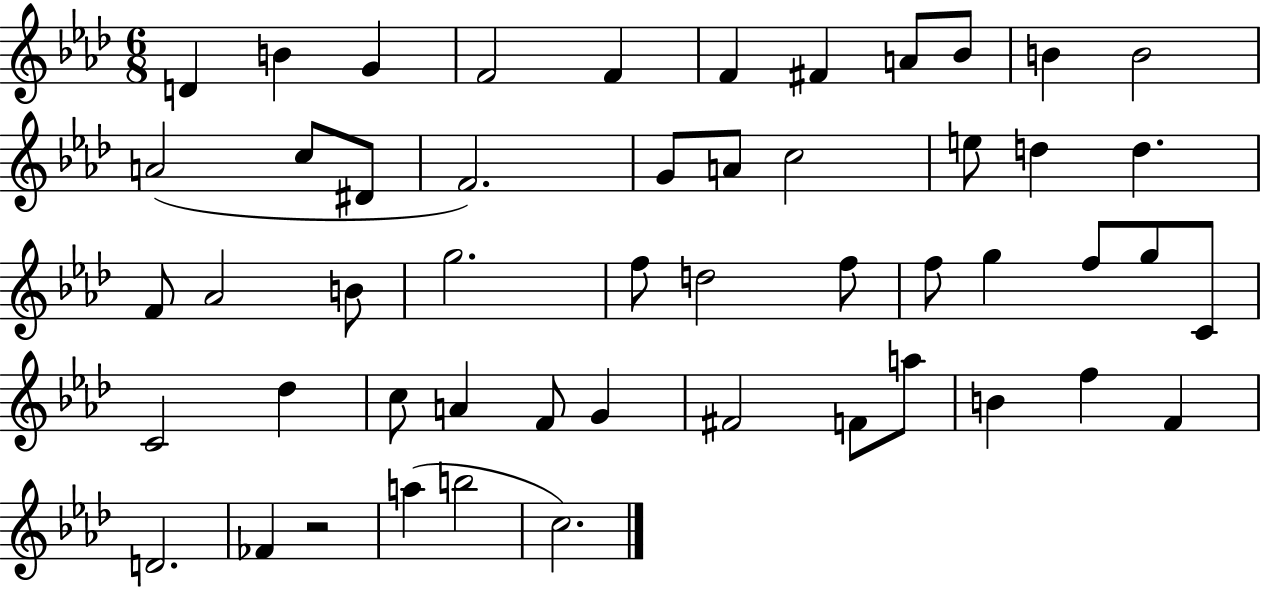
{
  \clef treble
  \numericTimeSignature
  \time 6/8
  \key aes \major
  d'4 b'4 g'4 | f'2 f'4 | f'4 fis'4 a'8 bes'8 | b'4 b'2 | \break a'2( c''8 dis'8 | f'2.) | g'8 a'8 c''2 | e''8 d''4 d''4. | \break f'8 aes'2 b'8 | g''2. | f''8 d''2 f''8 | f''8 g''4 f''8 g''8 c'8 | \break c'2 des''4 | c''8 a'4 f'8 g'4 | fis'2 f'8 a''8 | b'4 f''4 f'4 | \break d'2. | fes'4 r2 | a''4( b''2 | c''2.) | \break \bar "|."
}